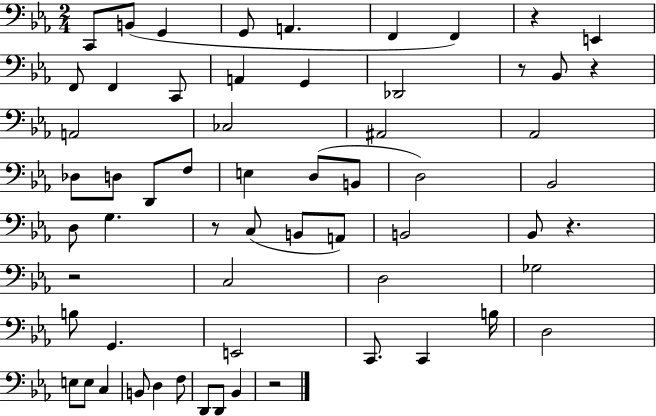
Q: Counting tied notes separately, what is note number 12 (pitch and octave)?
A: A2